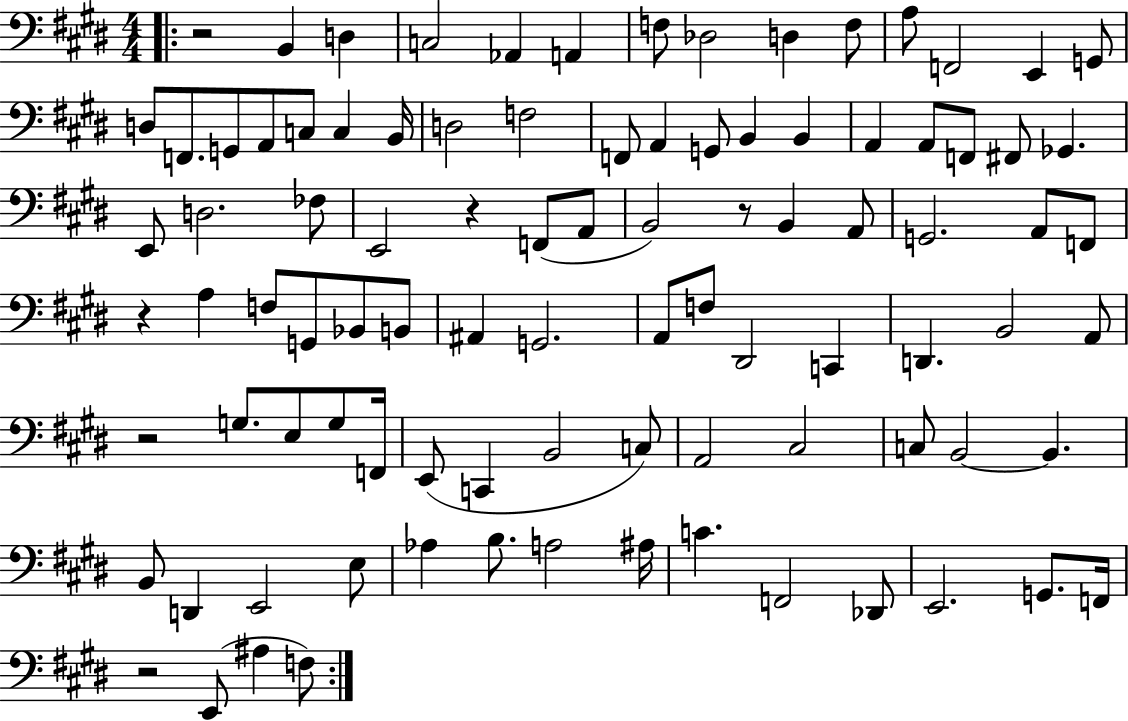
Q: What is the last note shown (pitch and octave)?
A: F3